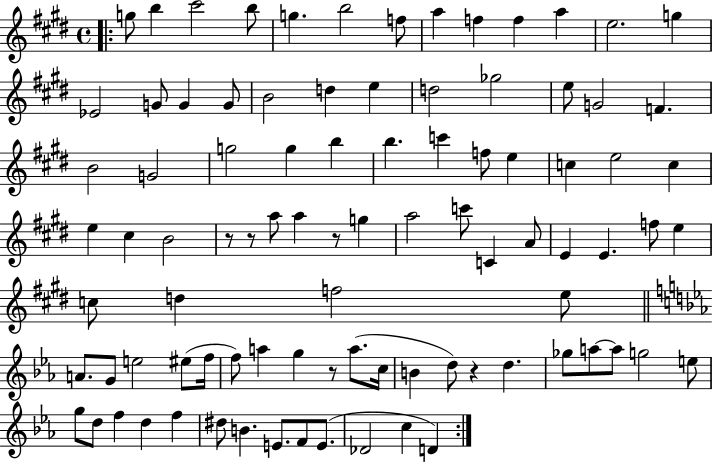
G5/e B5/q C#6/h B5/e G5/q. B5/h F5/e A5/q F5/q F5/q A5/q E5/h. G5/q Eb4/h G4/e G4/q G4/e B4/h D5/q E5/q D5/h Gb5/h E5/e G4/h F4/q. B4/h G4/h G5/h G5/q B5/q B5/q. C6/q F5/e E5/q C5/q E5/h C5/q E5/q C#5/q B4/h R/e R/e A5/e A5/q R/e G5/q A5/h C6/e C4/q A4/e E4/q E4/q. F5/e E5/q C5/e D5/q F5/h E5/e A4/e. G4/e E5/h E#5/e F5/s F5/e A5/q G5/q R/e A5/e. C5/s B4/q D5/e R/q D5/q. Gb5/e A5/e A5/e G5/h E5/e G5/e D5/e F5/q D5/q F5/q D#5/e B4/q. E4/e. F4/e E4/e. Db4/h C5/q D4/q